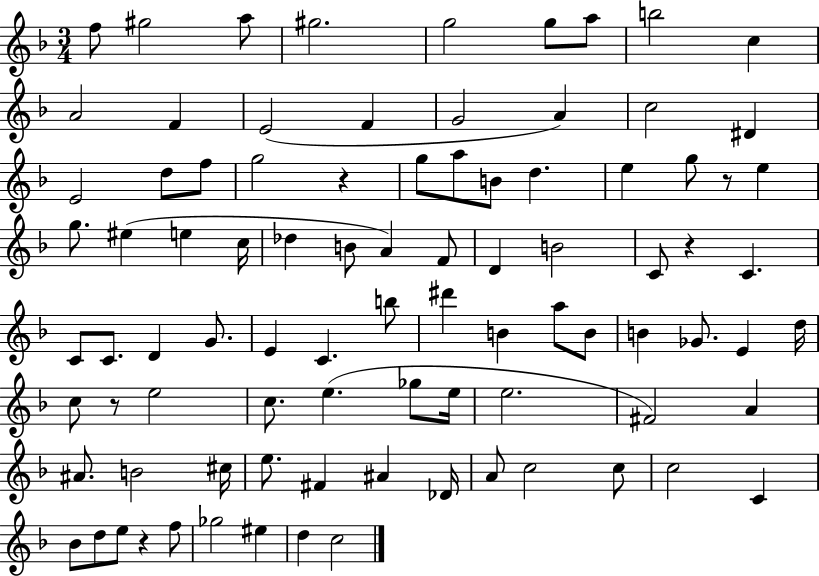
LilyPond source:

{
  \clef treble
  \numericTimeSignature
  \time 3/4
  \key f \major
  f''8 gis''2 a''8 | gis''2. | g''2 g''8 a''8 | b''2 c''4 | \break a'2 f'4 | e'2( f'4 | g'2 a'4) | c''2 dis'4 | \break e'2 d''8 f''8 | g''2 r4 | g''8 a''8 b'8 d''4. | e''4 g''8 r8 e''4 | \break g''8. eis''4( e''4 c''16 | des''4 b'8 a'4) f'8 | d'4 b'2 | c'8 r4 c'4. | \break c'8 c'8. d'4 g'8. | e'4 c'4. b''8 | dis'''4 b'4 a''8 b'8 | b'4 ges'8. e'4 d''16 | \break c''8 r8 e''2 | c''8. e''4.( ges''8 e''16 | e''2. | fis'2) a'4 | \break ais'8. b'2 cis''16 | e''8. fis'4 ais'4 des'16 | a'8 c''2 c''8 | c''2 c'4 | \break bes'8 d''8 e''8 r4 f''8 | ges''2 eis''4 | d''4 c''2 | \bar "|."
}